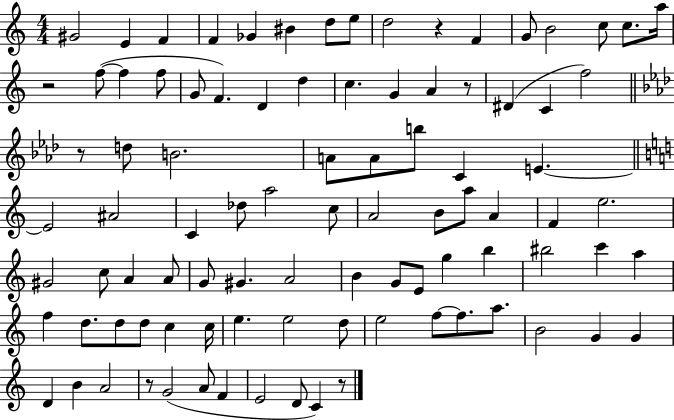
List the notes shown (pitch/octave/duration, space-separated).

G#4/h E4/q F4/q F4/q Gb4/q B#4/q D5/e E5/e D5/h R/q F4/q G4/e B4/h C5/e C5/e. A5/s R/h F5/e F5/q F5/e G4/e F4/q. D4/q D5/q C5/q. G4/q A4/q R/e D#4/q C4/q F5/h R/e D5/e B4/h. A4/e A4/e B5/e C4/q E4/q. E4/h A#4/h C4/q Db5/e A5/h C5/e A4/h B4/e A5/e A4/q F4/q E5/h. G#4/h C5/e A4/q A4/e G4/e G#4/q. A4/h B4/q G4/e E4/e G5/q B5/q B#5/h C6/q A5/q F5/q D5/e. D5/e D5/e C5/q C5/s E5/q. E5/h D5/e E5/h F5/e F5/e. A5/e. B4/h G4/q G4/q D4/q B4/q A4/h R/e G4/h A4/e F4/q E4/h D4/e C4/q R/e